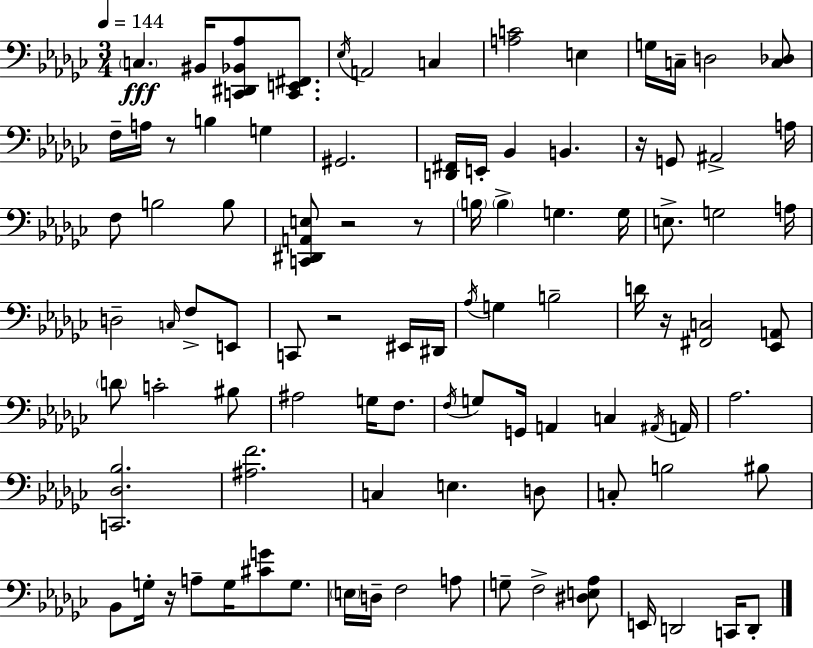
{
  \clef bass
  \numericTimeSignature
  \time 3/4
  \key ees \minor
  \tempo 4 = 144
  \parenthesize c4.\fff bis,16 <c, dis, bes, aes>8 <c, e, fis,>8. | \acciaccatura { ees16 } a,2 c4 | <a c'>2 e4 | g16 c16-- d2 <c des>8 | \break f16-- a16 r8 b4 g4 | gis,2. | <d, fis,>16 e,16-. bes,4 b,4. | r16 g,8 ais,2-> a16 | \break f8 b2 b8 | <c, dis, a, e>8 r2 r8 | \parenthesize b16 \parenthesize b4-> g4. g16 | e8.-> g2 a16 | \break d2-- \grace { c16 } f8-> e,8 | c,8 r2 eis,16 dis,16 | \acciaccatura { aes16 } g4 b2-- | d'16 r16 <fis, c>2 <ees, a,>8 | \break \parenthesize d'8 c'2-. bis8 | ais2 g16 f8. | \acciaccatura { f16 } g8 g,16 a,4 c4 \acciaccatura { ais,16 } a,16 | aes2. | \break <c, des bes>2. | <ais f'>2. | c4 e4. d8 | c8-. b2 bis8 | \break bes,8 g16-. r16 a8-- g16 <cis' g'>8 g8. | \parenthesize e16 d16-- f2 a8 | g8-- f2-> <dis e aes>8 | e,16 d,2 c,16 d,8-. | \break \bar "|."
}